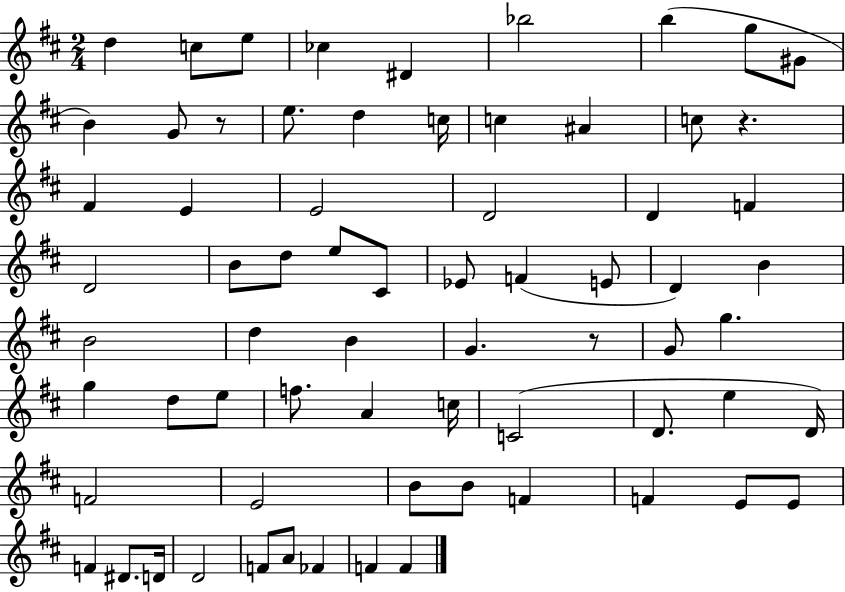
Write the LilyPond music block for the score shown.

{
  \clef treble
  \numericTimeSignature
  \time 2/4
  \key d \major
  d''4 c''8 e''8 | ces''4 dis'4 | bes''2 | b''4( g''8 gis'8 | \break b'4) g'8 r8 | e''8. d''4 c''16 | c''4 ais'4 | c''8 r4. | \break fis'4 e'4 | e'2 | d'2 | d'4 f'4 | \break d'2 | b'8 d''8 e''8 cis'8 | ees'8 f'4( e'8 | d'4) b'4 | \break b'2 | d''4 b'4 | g'4. r8 | g'8 g''4. | \break g''4 d''8 e''8 | f''8. a'4 c''16 | c'2( | d'8. e''4 d'16) | \break f'2 | e'2 | b'8 b'8 f'4 | f'4 e'8 e'8 | \break f'4 dis'8. d'16 | d'2 | f'8 a'8 fes'4 | f'4 f'4 | \break \bar "|."
}